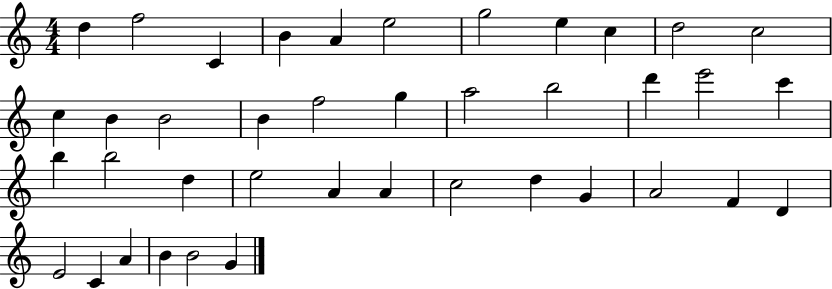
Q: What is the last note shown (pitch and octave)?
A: G4